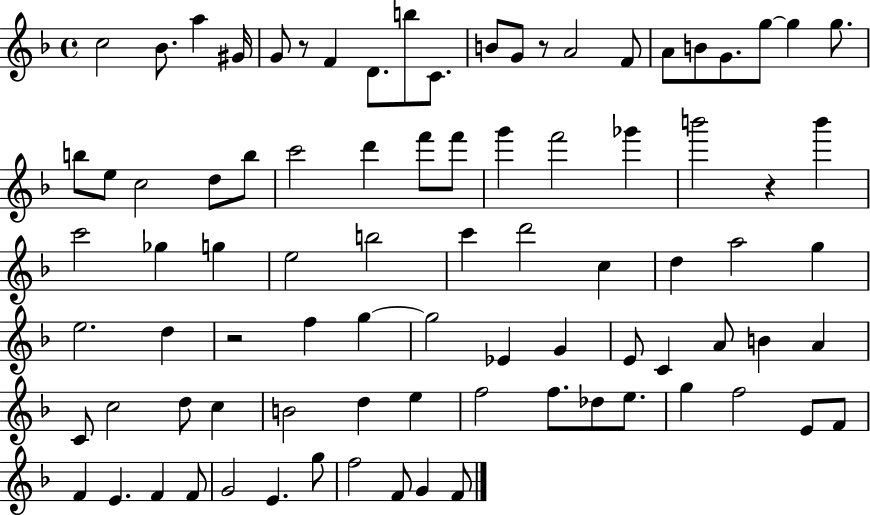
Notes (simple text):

C5/h Bb4/e. A5/q G#4/s G4/e R/e F4/q D4/e. B5/e C4/e. B4/e G4/e R/e A4/h F4/e A4/e B4/e G4/e. G5/e G5/q G5/e. B5/e E5/e C5/h D5/e B5/e C6/h D6/q F6/e F6/e G6/q F6/h Gb6/q B6/h R/q B6/q C6/h Gb5/q G5/q E5/h B5/h C6/q D6/h C5/q D5/q A5/h G5/q E5/h. D5/q R/h F5/q G5/q G5/h Eb4/q G4/q E4/e C4/q A4/e B4/q A4/q C4/e C5/h D5/e C5/q B4/h D5/q E5/q F5/h F5/e. Db5/e E5/e. G5/q F5/h E4/e F4/e F4/q E4/q. F4/q F4/e G4/h E4/q. G5/e F5/h F4/e G4/q F4/e